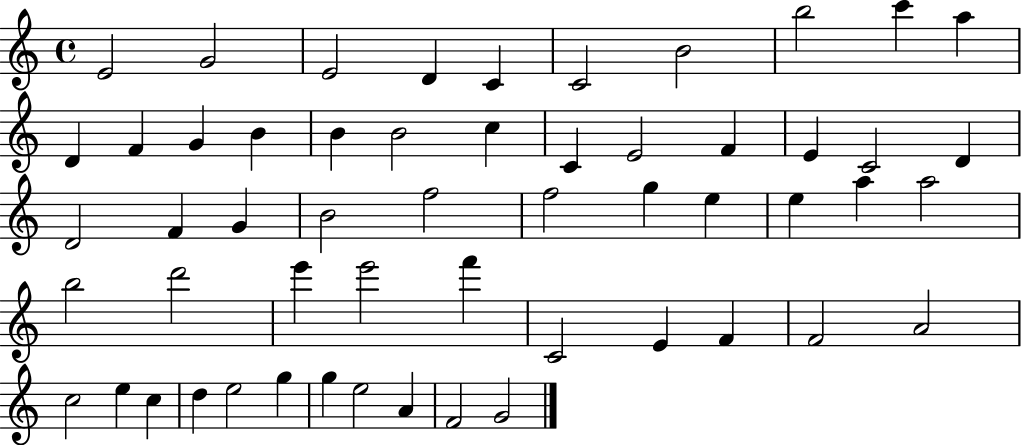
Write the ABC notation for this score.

X:1
T:
M:C
L:1/8
K:C
E4 G4 | E4 D2 C2 | C4 B4 | b4 c'2 a2 |
D2 F2 G2 B2 | B2 B4 c2 | C2 E4 F2 | E2 C4 D2 |
D4 F2 G2 | B4 f4 | f4 g2 e2 | e2 a2 a4 |
b4 d'4 | e'2 e'4 f'2 | C4 E2 F2 | F4 A4 |
c4 e2 c2 | d2 e4 g2 | g2 e4 A2 | F4 G4 |]